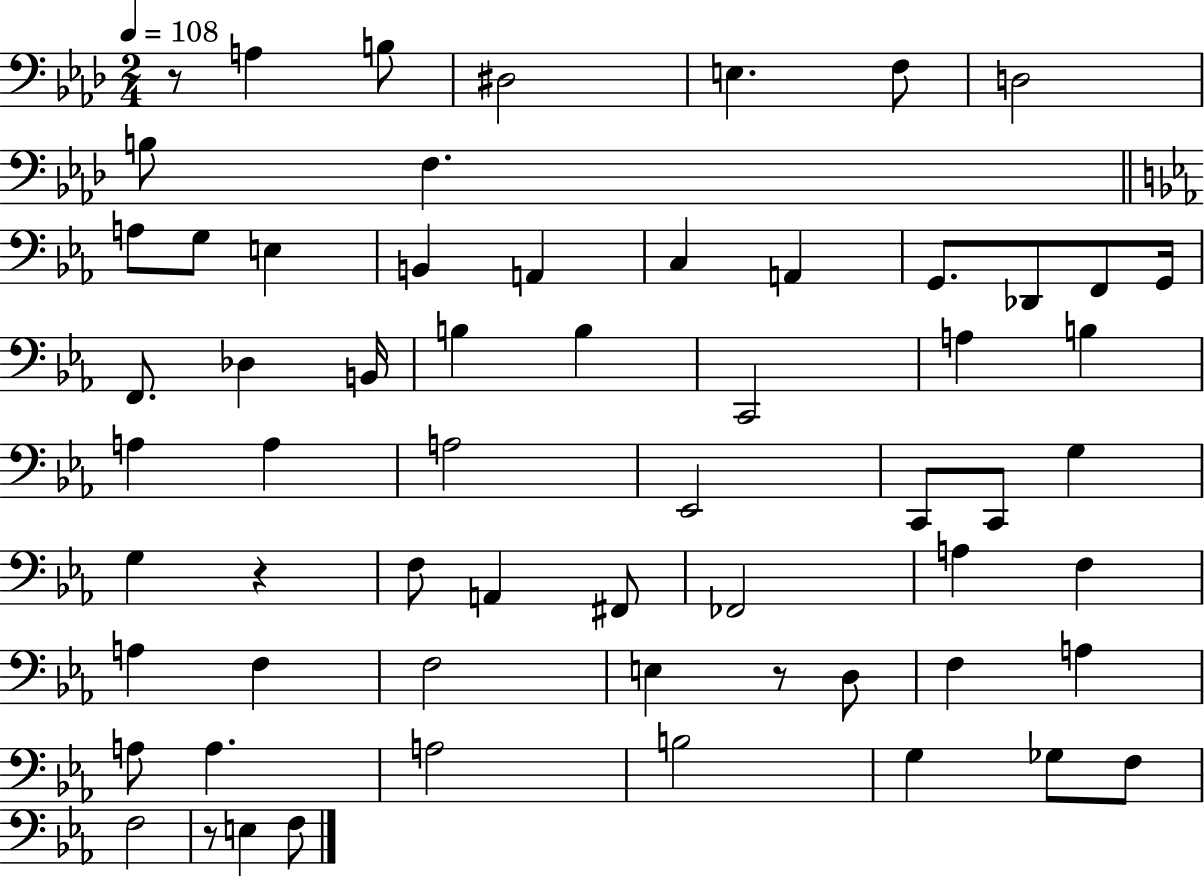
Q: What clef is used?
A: bass